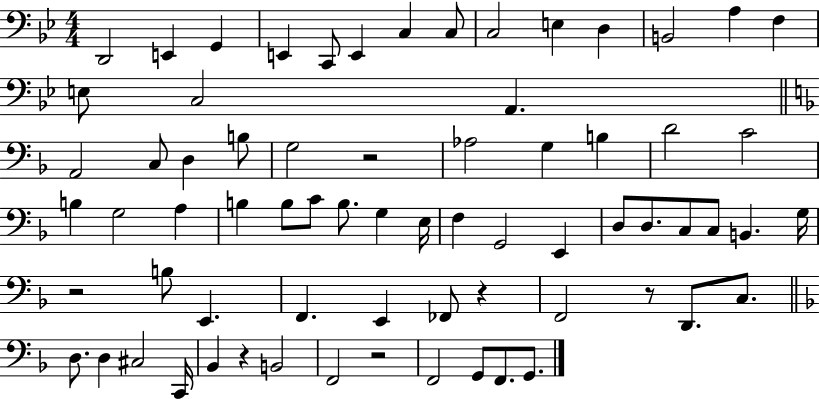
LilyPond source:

{
  \clef bass
  \numericTimeSignature
  \time 4/4
  \key bes \major
  d,2 e,4 g,4 | e,4 c,8 e,4 c4 c8 | c2 e4 d4 | b,2 a4 f4 | \break e8 c2 a,4. | \bar "||" \break \key f \major a,2 c8 d4 b8 | g2 r2 | aes2 g4 b4 | d'2 c'2 | \break b4 g2 a4 | b4 b8 c'8 b8. g4 e16 | f4 g,2 e,4 | d8 d8. c8 c8 b,4. g16 | \break r2 b8 e,4. | f,4. e,4 fes,8 r4 | f,2 r8 d,8. c8. | \bar "||" \break \key f \major d8. d4 cis2 c,16 | bes,4 r4 b,2 | f,2 r2 | f,2 g,8 f,8. g,8. | \break \bar "|."
}